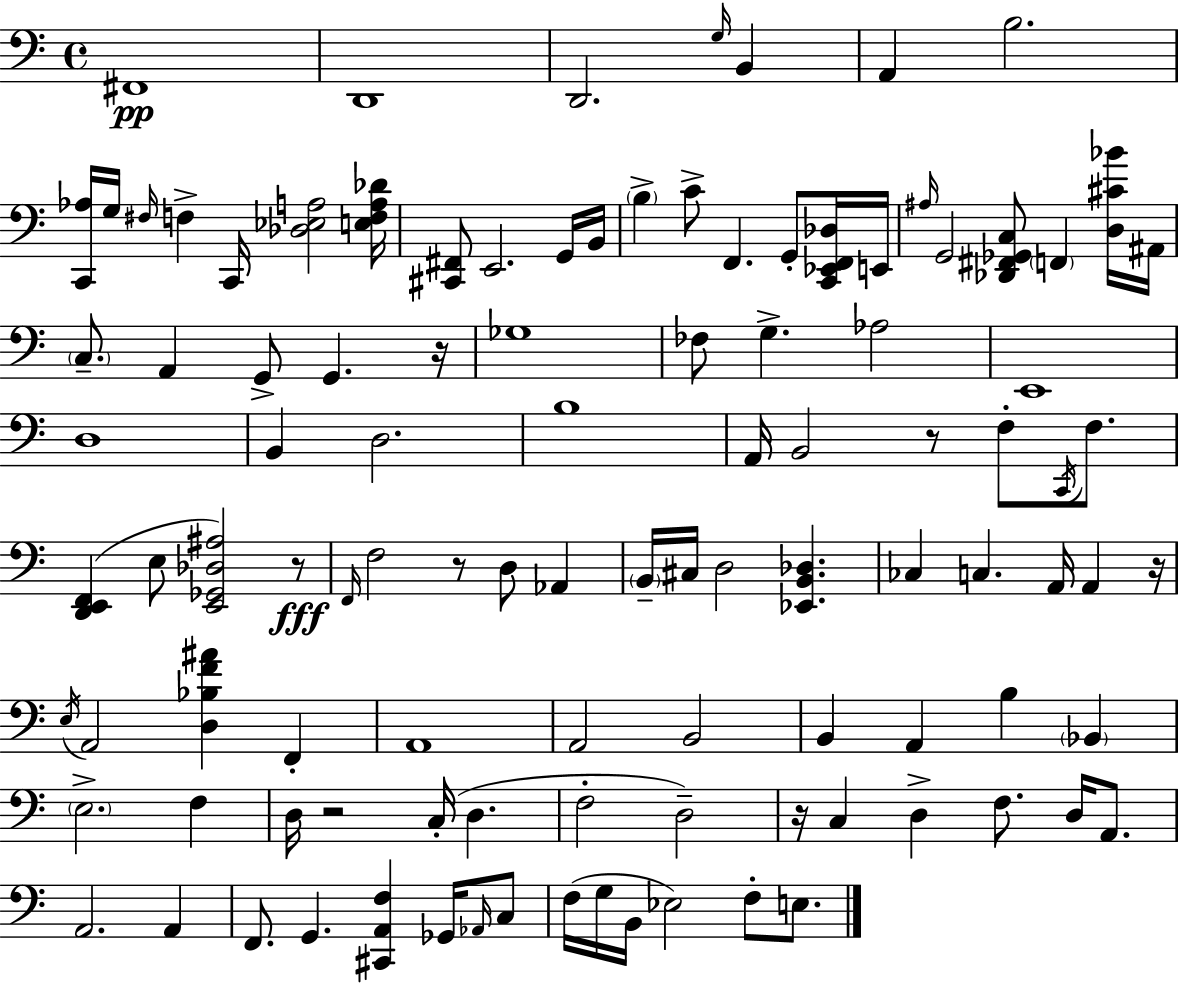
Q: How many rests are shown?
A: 7